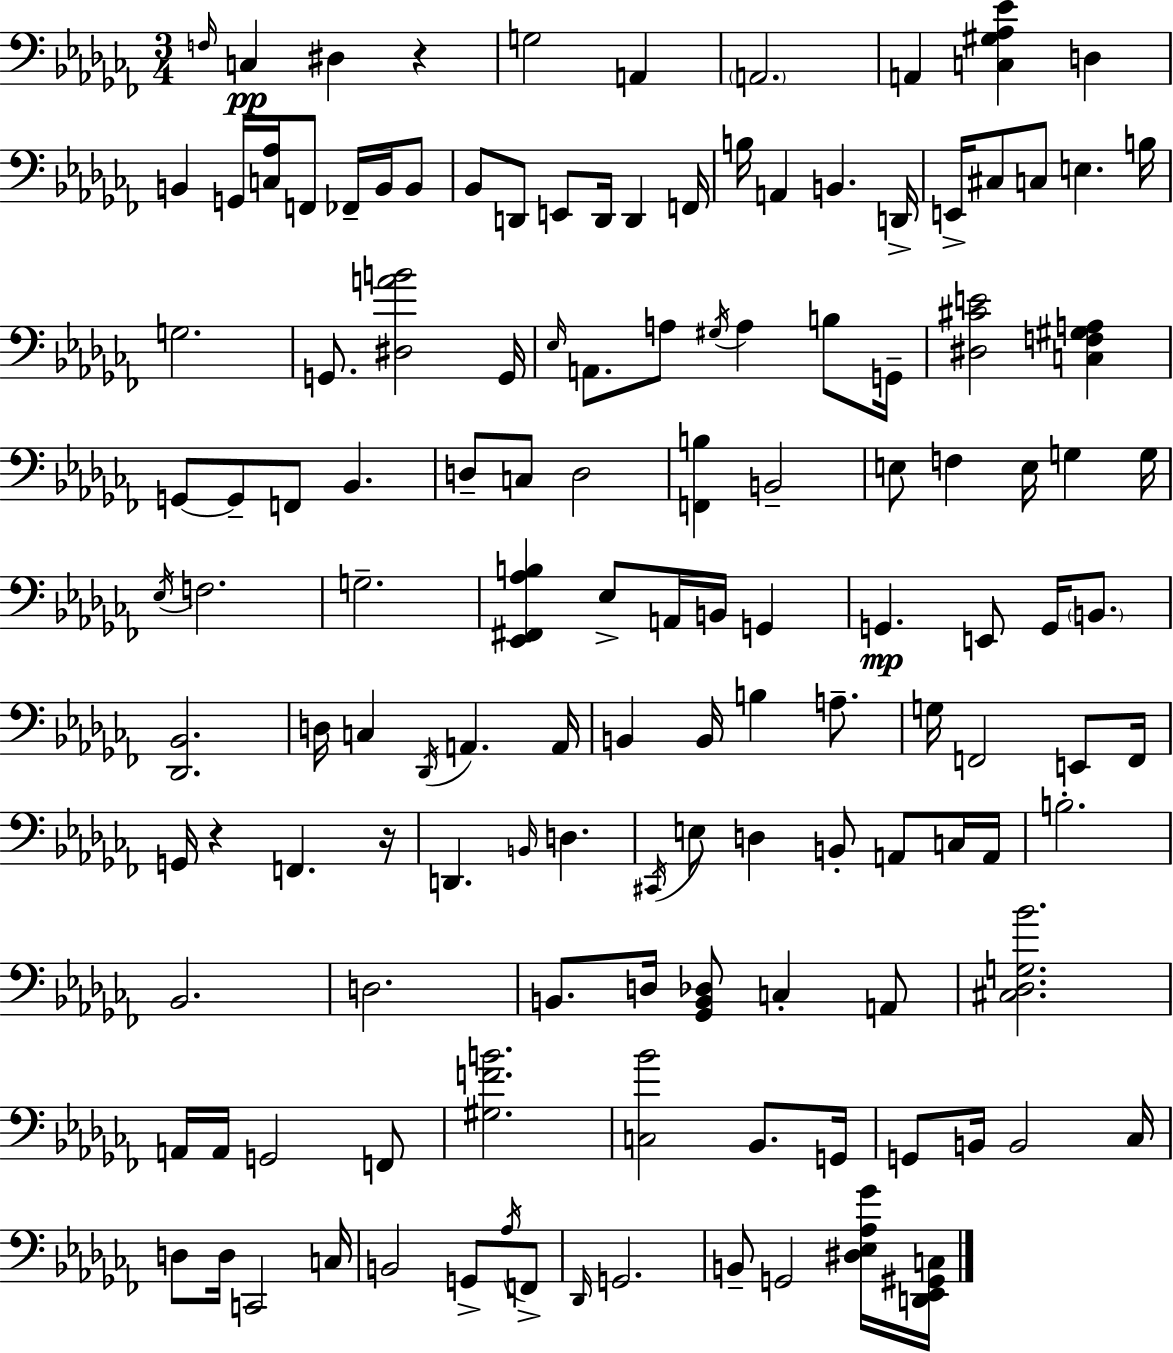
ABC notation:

X:1
T:
M:3/4
L:1/8
K:Abm clef=bass
{=F,/2} !pp!=C,2 ^D,2 z2 | =G,4 =A,,2 | =A,,6 | =A,,2 [=C,^G,_A,E]2 =D,2 |
=B,,2 =G,,/2 [=C,A,]/2 =F,, !tenuto!_F,,/2 =B,,/2 =B,, | B,, =D,, =E,, =D,,/2 =D,,2 =F,,/2 | =B,/2 =A,,2 =B,,3 !accent!=D,,/2 | !accent!=E,,/2 ^C, =C, =E,3 =B,/2 |
=G,6 | =G,,3/2 [^D,=A=B]4 =G,,/2 | {E,/2} =A,,3/2 =A, {/^G,/2} =A,2 =B, !tenuto!=G,,/2 | [^D,^C=E]4 [=C,=F,^G,=A,]2 |
=G,,- !tenuto!=G,, =F,, B,,3 | !tenuto!=D, =C, =D,4 | [=F,,=B,]2 !tenuto!=B,,4 | =E, =F,2 =E,/2 =G,2 =G,/2 |
{/E,/2} =F,6 | !tenuto!=G,6 | [E,,^F,,A,=B,]2 !accent!E, =A,,/2 =B,,/2 =G,,2 | !mp!=G,,3 =E,, =G,,/2 =B,,3/2 |
[D,,B,,]6 | =D,/2 =C,2 {/_D,,/2} =A,,3 =A,,/2 | =B,,2 =B,,/2 =B,2 !tenuto!=A,3/2 | =G,/2 =F,,4 =E,, =F,,/2 |
=G,,/2 z2 =F,,3 z/2 | =D,,3 {=B,,/2} =D,3 | {/^C,,/2} =E, =D,2 .=B,, =A,, =C,/2 =A,,/2 | .=B,6 |
B,,6 | =D,6 | =B,,3/2 =D,/2 [G,,=B,,_D,] .=C,2 =A,, | [^C,D,=G,B]6 |
=A,,/2 =A,,/2 =G,,4 =F,, | [^G,=F=B]6 | [=C,B]4 B,,3/2 =G,,/2 | =G,, =B,,/2 =B,,4 C,/2 |
=D, =D,/2 =C,,4 =C,/2 | =B,,4 !accent!=G,, {/A,/2} !accent!=F,, | {D,,/2} =G,,6 | !tenuto!=B,, =G,,4 [^D,E,A,_G]/2 [=D,,E,,^G,,=C,]/2 |]